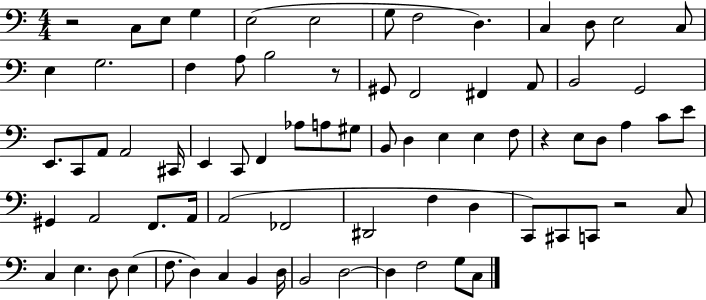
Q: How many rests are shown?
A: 4